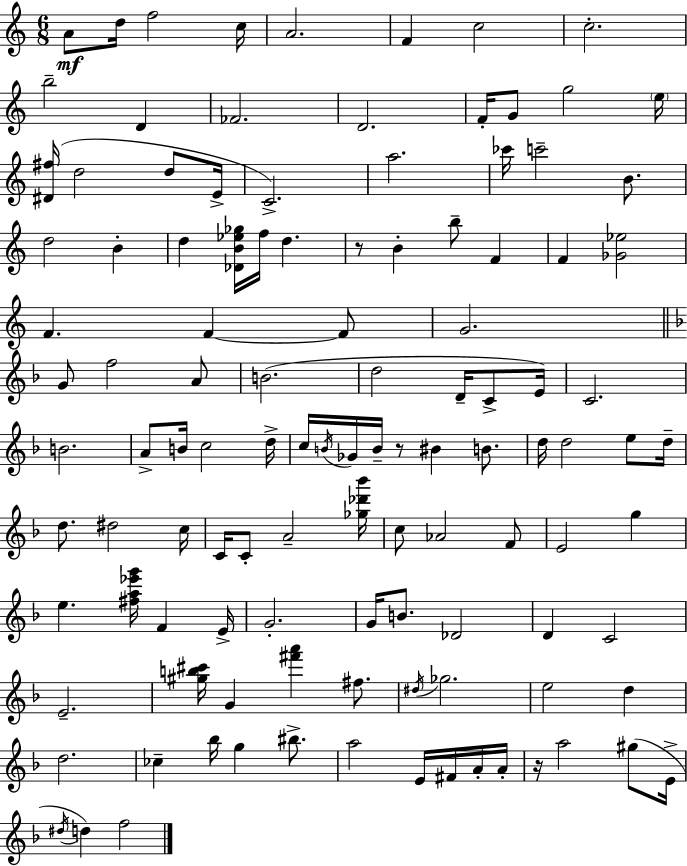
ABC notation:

X:1
T:
M:6/8
L:1/8
K:C
!mf!A d/2 f4 c/2 | A6 | F2 c4 | .c6 |
!tenuto!b4 D2 | _F6 | D6 | .F/2 G g4 e/2 |
([^D^f]/2 =d4 =d !accent!E/2 | !accent!C6) | a6 | _c'/2 !tenuto!=c'4 B3/2 |
d4 .B2 | d2 [_DB_e_g]/2 f/2 =d3 | z .B2 !tenuto!b F2 | F2 [_G_e]4 |
F3 F2- F | G6 ||
K:F
G f4 A | (=B6 | d4 !tenuto!D/2 !accent!C E/2) | C6 |
=B6 | !accent!A =B/2 c4 !accent!d/2 | c/2 {/=B/2} _G/2 !tenuto!=B/2 z ^B2 =B3/2 | d/2 d4 e !tenuto!d/2 |
d3/2 ^d4 c/2 | C/2 .C !tenuto!A4 [_g_d'b']/2 | c _A4 F | E4 g2 |
e3 [^fa_e'g']/2 =F2 !accent!=E/2 | .G6 | G/2 =B3/2 _D4 | D2 C4 |
!tenuto!E6 | [^g=b^c']/2 =G2 [^f'a']2 ^f3/2 | {/^d/2} _g6 | e4 d2 |
d6 | !tenuto!_c2 b/2 g2 !accent!^b3/2 | a4 E/2 ^F/2 .A/2 .A/2 | z/2 a4 (^g !accent!E/2 |
{/^d/2} =d2) f4 |]